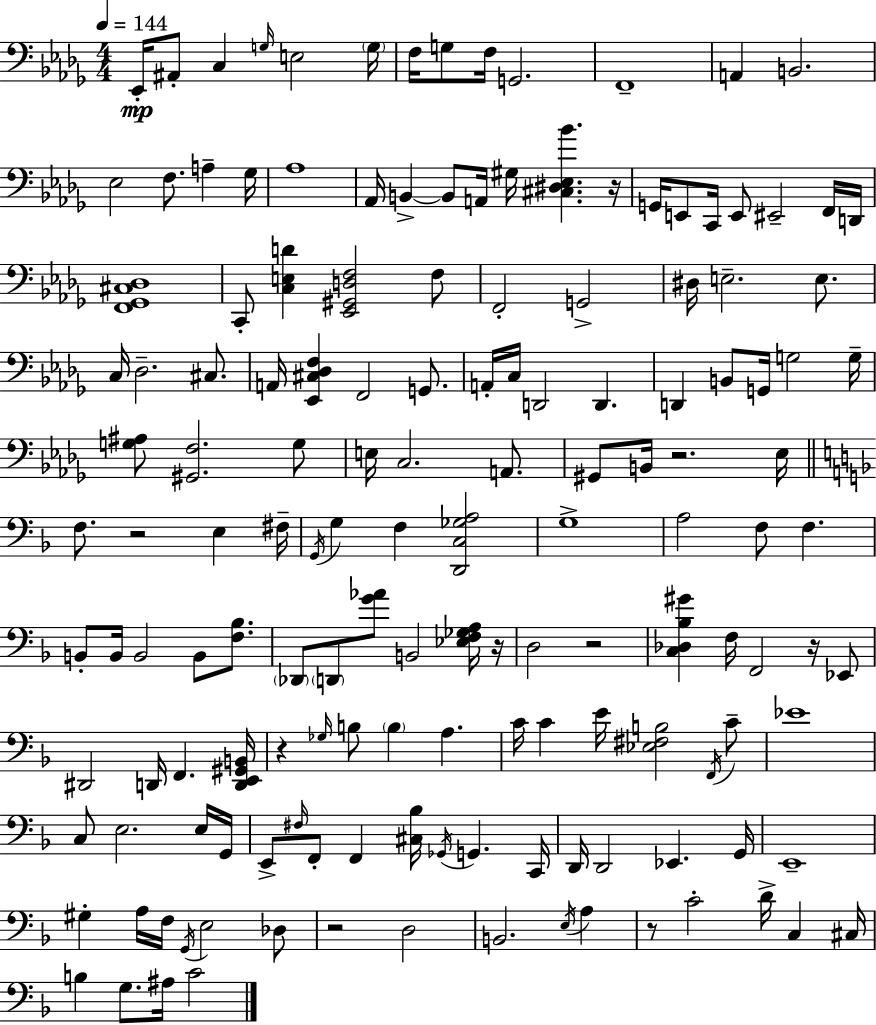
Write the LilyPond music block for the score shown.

{
  \clef bass
  \numericTimeSignature
  \time 4/4
  \key bes \minor
  \tempo 4 = 144
  ees,16-.\mp ais,8-. c4 \grace { g16 } e2 \parenthesize g16 | f16 g8 f16 g,2. | f,1-- | a,4 b,2. | \break ees2 f8. a4-- ges16 | aes1 | aes,16 b,4->~ b,8 a,16 gis16 <cis dis ees bes'>4. r16 | g,16 e,8 c,16 e,8 eis,2-- f,16 d,16 | \break <f, ges, cis des>1 | c,8-. <c e d'>4 <ees, gis, d f>2 f8 | f,2-. g,2-> | dis16 e2.-- e8. | \break c16 des2.-- cis8. | a,16 <ees, cis des f>4 f,2 g,8. | a,16-. c16 d,2 d,4. | d,4 b,8 g,16 g2 g16-- | \break <g ais>8 <gis, f>2. g8 | e16 c2. a,8. | gis,8 b,16 r2. ees16 | \bar "||" \break \key d \minor f8. r2 e4 fis16-- | \acciaccatura { g,16 } g4 f4 <d, c ges a>2 | g1-> | a2 f8 f4. | \break b,8-. b,16 b,2 b,8 <f bes>8. | \parenthesize des,8 \parenthesize d,8 <g' aes'>8 b,2 <ees f ges a>16 r16 | d2 r2 | <c des bes gis'>4 f16 f,2 r16 ees,8 | \break dis,2 d,16 f,4. <d, e, gis, b,>16 | r4 \grace { ges16 } b8 \parenthesize b4 a4. | c'16 c'4 e'16 <ees fis b>2 \acciaccatura { f,16 } c'8-- | ees'1 | \break c8 e2. e16 g,16 | e,8-> \grace { fis16 } f,8-. f,4 <cis bes>16 \acciaccatura { ges,16 } g,4. c,16 | d,16 d,2 ees,4. g,16 | e,1-- | \break gis4-. a16 f16 \acciaccatura { g,16 } e2 des8 | r2 d2 | b,2. \acciaccatura { e16 } a4 | r8 c'2-. d'16-> c4 cis16 | \break b4 g8. ais16 c'2 | \bar "|."
}